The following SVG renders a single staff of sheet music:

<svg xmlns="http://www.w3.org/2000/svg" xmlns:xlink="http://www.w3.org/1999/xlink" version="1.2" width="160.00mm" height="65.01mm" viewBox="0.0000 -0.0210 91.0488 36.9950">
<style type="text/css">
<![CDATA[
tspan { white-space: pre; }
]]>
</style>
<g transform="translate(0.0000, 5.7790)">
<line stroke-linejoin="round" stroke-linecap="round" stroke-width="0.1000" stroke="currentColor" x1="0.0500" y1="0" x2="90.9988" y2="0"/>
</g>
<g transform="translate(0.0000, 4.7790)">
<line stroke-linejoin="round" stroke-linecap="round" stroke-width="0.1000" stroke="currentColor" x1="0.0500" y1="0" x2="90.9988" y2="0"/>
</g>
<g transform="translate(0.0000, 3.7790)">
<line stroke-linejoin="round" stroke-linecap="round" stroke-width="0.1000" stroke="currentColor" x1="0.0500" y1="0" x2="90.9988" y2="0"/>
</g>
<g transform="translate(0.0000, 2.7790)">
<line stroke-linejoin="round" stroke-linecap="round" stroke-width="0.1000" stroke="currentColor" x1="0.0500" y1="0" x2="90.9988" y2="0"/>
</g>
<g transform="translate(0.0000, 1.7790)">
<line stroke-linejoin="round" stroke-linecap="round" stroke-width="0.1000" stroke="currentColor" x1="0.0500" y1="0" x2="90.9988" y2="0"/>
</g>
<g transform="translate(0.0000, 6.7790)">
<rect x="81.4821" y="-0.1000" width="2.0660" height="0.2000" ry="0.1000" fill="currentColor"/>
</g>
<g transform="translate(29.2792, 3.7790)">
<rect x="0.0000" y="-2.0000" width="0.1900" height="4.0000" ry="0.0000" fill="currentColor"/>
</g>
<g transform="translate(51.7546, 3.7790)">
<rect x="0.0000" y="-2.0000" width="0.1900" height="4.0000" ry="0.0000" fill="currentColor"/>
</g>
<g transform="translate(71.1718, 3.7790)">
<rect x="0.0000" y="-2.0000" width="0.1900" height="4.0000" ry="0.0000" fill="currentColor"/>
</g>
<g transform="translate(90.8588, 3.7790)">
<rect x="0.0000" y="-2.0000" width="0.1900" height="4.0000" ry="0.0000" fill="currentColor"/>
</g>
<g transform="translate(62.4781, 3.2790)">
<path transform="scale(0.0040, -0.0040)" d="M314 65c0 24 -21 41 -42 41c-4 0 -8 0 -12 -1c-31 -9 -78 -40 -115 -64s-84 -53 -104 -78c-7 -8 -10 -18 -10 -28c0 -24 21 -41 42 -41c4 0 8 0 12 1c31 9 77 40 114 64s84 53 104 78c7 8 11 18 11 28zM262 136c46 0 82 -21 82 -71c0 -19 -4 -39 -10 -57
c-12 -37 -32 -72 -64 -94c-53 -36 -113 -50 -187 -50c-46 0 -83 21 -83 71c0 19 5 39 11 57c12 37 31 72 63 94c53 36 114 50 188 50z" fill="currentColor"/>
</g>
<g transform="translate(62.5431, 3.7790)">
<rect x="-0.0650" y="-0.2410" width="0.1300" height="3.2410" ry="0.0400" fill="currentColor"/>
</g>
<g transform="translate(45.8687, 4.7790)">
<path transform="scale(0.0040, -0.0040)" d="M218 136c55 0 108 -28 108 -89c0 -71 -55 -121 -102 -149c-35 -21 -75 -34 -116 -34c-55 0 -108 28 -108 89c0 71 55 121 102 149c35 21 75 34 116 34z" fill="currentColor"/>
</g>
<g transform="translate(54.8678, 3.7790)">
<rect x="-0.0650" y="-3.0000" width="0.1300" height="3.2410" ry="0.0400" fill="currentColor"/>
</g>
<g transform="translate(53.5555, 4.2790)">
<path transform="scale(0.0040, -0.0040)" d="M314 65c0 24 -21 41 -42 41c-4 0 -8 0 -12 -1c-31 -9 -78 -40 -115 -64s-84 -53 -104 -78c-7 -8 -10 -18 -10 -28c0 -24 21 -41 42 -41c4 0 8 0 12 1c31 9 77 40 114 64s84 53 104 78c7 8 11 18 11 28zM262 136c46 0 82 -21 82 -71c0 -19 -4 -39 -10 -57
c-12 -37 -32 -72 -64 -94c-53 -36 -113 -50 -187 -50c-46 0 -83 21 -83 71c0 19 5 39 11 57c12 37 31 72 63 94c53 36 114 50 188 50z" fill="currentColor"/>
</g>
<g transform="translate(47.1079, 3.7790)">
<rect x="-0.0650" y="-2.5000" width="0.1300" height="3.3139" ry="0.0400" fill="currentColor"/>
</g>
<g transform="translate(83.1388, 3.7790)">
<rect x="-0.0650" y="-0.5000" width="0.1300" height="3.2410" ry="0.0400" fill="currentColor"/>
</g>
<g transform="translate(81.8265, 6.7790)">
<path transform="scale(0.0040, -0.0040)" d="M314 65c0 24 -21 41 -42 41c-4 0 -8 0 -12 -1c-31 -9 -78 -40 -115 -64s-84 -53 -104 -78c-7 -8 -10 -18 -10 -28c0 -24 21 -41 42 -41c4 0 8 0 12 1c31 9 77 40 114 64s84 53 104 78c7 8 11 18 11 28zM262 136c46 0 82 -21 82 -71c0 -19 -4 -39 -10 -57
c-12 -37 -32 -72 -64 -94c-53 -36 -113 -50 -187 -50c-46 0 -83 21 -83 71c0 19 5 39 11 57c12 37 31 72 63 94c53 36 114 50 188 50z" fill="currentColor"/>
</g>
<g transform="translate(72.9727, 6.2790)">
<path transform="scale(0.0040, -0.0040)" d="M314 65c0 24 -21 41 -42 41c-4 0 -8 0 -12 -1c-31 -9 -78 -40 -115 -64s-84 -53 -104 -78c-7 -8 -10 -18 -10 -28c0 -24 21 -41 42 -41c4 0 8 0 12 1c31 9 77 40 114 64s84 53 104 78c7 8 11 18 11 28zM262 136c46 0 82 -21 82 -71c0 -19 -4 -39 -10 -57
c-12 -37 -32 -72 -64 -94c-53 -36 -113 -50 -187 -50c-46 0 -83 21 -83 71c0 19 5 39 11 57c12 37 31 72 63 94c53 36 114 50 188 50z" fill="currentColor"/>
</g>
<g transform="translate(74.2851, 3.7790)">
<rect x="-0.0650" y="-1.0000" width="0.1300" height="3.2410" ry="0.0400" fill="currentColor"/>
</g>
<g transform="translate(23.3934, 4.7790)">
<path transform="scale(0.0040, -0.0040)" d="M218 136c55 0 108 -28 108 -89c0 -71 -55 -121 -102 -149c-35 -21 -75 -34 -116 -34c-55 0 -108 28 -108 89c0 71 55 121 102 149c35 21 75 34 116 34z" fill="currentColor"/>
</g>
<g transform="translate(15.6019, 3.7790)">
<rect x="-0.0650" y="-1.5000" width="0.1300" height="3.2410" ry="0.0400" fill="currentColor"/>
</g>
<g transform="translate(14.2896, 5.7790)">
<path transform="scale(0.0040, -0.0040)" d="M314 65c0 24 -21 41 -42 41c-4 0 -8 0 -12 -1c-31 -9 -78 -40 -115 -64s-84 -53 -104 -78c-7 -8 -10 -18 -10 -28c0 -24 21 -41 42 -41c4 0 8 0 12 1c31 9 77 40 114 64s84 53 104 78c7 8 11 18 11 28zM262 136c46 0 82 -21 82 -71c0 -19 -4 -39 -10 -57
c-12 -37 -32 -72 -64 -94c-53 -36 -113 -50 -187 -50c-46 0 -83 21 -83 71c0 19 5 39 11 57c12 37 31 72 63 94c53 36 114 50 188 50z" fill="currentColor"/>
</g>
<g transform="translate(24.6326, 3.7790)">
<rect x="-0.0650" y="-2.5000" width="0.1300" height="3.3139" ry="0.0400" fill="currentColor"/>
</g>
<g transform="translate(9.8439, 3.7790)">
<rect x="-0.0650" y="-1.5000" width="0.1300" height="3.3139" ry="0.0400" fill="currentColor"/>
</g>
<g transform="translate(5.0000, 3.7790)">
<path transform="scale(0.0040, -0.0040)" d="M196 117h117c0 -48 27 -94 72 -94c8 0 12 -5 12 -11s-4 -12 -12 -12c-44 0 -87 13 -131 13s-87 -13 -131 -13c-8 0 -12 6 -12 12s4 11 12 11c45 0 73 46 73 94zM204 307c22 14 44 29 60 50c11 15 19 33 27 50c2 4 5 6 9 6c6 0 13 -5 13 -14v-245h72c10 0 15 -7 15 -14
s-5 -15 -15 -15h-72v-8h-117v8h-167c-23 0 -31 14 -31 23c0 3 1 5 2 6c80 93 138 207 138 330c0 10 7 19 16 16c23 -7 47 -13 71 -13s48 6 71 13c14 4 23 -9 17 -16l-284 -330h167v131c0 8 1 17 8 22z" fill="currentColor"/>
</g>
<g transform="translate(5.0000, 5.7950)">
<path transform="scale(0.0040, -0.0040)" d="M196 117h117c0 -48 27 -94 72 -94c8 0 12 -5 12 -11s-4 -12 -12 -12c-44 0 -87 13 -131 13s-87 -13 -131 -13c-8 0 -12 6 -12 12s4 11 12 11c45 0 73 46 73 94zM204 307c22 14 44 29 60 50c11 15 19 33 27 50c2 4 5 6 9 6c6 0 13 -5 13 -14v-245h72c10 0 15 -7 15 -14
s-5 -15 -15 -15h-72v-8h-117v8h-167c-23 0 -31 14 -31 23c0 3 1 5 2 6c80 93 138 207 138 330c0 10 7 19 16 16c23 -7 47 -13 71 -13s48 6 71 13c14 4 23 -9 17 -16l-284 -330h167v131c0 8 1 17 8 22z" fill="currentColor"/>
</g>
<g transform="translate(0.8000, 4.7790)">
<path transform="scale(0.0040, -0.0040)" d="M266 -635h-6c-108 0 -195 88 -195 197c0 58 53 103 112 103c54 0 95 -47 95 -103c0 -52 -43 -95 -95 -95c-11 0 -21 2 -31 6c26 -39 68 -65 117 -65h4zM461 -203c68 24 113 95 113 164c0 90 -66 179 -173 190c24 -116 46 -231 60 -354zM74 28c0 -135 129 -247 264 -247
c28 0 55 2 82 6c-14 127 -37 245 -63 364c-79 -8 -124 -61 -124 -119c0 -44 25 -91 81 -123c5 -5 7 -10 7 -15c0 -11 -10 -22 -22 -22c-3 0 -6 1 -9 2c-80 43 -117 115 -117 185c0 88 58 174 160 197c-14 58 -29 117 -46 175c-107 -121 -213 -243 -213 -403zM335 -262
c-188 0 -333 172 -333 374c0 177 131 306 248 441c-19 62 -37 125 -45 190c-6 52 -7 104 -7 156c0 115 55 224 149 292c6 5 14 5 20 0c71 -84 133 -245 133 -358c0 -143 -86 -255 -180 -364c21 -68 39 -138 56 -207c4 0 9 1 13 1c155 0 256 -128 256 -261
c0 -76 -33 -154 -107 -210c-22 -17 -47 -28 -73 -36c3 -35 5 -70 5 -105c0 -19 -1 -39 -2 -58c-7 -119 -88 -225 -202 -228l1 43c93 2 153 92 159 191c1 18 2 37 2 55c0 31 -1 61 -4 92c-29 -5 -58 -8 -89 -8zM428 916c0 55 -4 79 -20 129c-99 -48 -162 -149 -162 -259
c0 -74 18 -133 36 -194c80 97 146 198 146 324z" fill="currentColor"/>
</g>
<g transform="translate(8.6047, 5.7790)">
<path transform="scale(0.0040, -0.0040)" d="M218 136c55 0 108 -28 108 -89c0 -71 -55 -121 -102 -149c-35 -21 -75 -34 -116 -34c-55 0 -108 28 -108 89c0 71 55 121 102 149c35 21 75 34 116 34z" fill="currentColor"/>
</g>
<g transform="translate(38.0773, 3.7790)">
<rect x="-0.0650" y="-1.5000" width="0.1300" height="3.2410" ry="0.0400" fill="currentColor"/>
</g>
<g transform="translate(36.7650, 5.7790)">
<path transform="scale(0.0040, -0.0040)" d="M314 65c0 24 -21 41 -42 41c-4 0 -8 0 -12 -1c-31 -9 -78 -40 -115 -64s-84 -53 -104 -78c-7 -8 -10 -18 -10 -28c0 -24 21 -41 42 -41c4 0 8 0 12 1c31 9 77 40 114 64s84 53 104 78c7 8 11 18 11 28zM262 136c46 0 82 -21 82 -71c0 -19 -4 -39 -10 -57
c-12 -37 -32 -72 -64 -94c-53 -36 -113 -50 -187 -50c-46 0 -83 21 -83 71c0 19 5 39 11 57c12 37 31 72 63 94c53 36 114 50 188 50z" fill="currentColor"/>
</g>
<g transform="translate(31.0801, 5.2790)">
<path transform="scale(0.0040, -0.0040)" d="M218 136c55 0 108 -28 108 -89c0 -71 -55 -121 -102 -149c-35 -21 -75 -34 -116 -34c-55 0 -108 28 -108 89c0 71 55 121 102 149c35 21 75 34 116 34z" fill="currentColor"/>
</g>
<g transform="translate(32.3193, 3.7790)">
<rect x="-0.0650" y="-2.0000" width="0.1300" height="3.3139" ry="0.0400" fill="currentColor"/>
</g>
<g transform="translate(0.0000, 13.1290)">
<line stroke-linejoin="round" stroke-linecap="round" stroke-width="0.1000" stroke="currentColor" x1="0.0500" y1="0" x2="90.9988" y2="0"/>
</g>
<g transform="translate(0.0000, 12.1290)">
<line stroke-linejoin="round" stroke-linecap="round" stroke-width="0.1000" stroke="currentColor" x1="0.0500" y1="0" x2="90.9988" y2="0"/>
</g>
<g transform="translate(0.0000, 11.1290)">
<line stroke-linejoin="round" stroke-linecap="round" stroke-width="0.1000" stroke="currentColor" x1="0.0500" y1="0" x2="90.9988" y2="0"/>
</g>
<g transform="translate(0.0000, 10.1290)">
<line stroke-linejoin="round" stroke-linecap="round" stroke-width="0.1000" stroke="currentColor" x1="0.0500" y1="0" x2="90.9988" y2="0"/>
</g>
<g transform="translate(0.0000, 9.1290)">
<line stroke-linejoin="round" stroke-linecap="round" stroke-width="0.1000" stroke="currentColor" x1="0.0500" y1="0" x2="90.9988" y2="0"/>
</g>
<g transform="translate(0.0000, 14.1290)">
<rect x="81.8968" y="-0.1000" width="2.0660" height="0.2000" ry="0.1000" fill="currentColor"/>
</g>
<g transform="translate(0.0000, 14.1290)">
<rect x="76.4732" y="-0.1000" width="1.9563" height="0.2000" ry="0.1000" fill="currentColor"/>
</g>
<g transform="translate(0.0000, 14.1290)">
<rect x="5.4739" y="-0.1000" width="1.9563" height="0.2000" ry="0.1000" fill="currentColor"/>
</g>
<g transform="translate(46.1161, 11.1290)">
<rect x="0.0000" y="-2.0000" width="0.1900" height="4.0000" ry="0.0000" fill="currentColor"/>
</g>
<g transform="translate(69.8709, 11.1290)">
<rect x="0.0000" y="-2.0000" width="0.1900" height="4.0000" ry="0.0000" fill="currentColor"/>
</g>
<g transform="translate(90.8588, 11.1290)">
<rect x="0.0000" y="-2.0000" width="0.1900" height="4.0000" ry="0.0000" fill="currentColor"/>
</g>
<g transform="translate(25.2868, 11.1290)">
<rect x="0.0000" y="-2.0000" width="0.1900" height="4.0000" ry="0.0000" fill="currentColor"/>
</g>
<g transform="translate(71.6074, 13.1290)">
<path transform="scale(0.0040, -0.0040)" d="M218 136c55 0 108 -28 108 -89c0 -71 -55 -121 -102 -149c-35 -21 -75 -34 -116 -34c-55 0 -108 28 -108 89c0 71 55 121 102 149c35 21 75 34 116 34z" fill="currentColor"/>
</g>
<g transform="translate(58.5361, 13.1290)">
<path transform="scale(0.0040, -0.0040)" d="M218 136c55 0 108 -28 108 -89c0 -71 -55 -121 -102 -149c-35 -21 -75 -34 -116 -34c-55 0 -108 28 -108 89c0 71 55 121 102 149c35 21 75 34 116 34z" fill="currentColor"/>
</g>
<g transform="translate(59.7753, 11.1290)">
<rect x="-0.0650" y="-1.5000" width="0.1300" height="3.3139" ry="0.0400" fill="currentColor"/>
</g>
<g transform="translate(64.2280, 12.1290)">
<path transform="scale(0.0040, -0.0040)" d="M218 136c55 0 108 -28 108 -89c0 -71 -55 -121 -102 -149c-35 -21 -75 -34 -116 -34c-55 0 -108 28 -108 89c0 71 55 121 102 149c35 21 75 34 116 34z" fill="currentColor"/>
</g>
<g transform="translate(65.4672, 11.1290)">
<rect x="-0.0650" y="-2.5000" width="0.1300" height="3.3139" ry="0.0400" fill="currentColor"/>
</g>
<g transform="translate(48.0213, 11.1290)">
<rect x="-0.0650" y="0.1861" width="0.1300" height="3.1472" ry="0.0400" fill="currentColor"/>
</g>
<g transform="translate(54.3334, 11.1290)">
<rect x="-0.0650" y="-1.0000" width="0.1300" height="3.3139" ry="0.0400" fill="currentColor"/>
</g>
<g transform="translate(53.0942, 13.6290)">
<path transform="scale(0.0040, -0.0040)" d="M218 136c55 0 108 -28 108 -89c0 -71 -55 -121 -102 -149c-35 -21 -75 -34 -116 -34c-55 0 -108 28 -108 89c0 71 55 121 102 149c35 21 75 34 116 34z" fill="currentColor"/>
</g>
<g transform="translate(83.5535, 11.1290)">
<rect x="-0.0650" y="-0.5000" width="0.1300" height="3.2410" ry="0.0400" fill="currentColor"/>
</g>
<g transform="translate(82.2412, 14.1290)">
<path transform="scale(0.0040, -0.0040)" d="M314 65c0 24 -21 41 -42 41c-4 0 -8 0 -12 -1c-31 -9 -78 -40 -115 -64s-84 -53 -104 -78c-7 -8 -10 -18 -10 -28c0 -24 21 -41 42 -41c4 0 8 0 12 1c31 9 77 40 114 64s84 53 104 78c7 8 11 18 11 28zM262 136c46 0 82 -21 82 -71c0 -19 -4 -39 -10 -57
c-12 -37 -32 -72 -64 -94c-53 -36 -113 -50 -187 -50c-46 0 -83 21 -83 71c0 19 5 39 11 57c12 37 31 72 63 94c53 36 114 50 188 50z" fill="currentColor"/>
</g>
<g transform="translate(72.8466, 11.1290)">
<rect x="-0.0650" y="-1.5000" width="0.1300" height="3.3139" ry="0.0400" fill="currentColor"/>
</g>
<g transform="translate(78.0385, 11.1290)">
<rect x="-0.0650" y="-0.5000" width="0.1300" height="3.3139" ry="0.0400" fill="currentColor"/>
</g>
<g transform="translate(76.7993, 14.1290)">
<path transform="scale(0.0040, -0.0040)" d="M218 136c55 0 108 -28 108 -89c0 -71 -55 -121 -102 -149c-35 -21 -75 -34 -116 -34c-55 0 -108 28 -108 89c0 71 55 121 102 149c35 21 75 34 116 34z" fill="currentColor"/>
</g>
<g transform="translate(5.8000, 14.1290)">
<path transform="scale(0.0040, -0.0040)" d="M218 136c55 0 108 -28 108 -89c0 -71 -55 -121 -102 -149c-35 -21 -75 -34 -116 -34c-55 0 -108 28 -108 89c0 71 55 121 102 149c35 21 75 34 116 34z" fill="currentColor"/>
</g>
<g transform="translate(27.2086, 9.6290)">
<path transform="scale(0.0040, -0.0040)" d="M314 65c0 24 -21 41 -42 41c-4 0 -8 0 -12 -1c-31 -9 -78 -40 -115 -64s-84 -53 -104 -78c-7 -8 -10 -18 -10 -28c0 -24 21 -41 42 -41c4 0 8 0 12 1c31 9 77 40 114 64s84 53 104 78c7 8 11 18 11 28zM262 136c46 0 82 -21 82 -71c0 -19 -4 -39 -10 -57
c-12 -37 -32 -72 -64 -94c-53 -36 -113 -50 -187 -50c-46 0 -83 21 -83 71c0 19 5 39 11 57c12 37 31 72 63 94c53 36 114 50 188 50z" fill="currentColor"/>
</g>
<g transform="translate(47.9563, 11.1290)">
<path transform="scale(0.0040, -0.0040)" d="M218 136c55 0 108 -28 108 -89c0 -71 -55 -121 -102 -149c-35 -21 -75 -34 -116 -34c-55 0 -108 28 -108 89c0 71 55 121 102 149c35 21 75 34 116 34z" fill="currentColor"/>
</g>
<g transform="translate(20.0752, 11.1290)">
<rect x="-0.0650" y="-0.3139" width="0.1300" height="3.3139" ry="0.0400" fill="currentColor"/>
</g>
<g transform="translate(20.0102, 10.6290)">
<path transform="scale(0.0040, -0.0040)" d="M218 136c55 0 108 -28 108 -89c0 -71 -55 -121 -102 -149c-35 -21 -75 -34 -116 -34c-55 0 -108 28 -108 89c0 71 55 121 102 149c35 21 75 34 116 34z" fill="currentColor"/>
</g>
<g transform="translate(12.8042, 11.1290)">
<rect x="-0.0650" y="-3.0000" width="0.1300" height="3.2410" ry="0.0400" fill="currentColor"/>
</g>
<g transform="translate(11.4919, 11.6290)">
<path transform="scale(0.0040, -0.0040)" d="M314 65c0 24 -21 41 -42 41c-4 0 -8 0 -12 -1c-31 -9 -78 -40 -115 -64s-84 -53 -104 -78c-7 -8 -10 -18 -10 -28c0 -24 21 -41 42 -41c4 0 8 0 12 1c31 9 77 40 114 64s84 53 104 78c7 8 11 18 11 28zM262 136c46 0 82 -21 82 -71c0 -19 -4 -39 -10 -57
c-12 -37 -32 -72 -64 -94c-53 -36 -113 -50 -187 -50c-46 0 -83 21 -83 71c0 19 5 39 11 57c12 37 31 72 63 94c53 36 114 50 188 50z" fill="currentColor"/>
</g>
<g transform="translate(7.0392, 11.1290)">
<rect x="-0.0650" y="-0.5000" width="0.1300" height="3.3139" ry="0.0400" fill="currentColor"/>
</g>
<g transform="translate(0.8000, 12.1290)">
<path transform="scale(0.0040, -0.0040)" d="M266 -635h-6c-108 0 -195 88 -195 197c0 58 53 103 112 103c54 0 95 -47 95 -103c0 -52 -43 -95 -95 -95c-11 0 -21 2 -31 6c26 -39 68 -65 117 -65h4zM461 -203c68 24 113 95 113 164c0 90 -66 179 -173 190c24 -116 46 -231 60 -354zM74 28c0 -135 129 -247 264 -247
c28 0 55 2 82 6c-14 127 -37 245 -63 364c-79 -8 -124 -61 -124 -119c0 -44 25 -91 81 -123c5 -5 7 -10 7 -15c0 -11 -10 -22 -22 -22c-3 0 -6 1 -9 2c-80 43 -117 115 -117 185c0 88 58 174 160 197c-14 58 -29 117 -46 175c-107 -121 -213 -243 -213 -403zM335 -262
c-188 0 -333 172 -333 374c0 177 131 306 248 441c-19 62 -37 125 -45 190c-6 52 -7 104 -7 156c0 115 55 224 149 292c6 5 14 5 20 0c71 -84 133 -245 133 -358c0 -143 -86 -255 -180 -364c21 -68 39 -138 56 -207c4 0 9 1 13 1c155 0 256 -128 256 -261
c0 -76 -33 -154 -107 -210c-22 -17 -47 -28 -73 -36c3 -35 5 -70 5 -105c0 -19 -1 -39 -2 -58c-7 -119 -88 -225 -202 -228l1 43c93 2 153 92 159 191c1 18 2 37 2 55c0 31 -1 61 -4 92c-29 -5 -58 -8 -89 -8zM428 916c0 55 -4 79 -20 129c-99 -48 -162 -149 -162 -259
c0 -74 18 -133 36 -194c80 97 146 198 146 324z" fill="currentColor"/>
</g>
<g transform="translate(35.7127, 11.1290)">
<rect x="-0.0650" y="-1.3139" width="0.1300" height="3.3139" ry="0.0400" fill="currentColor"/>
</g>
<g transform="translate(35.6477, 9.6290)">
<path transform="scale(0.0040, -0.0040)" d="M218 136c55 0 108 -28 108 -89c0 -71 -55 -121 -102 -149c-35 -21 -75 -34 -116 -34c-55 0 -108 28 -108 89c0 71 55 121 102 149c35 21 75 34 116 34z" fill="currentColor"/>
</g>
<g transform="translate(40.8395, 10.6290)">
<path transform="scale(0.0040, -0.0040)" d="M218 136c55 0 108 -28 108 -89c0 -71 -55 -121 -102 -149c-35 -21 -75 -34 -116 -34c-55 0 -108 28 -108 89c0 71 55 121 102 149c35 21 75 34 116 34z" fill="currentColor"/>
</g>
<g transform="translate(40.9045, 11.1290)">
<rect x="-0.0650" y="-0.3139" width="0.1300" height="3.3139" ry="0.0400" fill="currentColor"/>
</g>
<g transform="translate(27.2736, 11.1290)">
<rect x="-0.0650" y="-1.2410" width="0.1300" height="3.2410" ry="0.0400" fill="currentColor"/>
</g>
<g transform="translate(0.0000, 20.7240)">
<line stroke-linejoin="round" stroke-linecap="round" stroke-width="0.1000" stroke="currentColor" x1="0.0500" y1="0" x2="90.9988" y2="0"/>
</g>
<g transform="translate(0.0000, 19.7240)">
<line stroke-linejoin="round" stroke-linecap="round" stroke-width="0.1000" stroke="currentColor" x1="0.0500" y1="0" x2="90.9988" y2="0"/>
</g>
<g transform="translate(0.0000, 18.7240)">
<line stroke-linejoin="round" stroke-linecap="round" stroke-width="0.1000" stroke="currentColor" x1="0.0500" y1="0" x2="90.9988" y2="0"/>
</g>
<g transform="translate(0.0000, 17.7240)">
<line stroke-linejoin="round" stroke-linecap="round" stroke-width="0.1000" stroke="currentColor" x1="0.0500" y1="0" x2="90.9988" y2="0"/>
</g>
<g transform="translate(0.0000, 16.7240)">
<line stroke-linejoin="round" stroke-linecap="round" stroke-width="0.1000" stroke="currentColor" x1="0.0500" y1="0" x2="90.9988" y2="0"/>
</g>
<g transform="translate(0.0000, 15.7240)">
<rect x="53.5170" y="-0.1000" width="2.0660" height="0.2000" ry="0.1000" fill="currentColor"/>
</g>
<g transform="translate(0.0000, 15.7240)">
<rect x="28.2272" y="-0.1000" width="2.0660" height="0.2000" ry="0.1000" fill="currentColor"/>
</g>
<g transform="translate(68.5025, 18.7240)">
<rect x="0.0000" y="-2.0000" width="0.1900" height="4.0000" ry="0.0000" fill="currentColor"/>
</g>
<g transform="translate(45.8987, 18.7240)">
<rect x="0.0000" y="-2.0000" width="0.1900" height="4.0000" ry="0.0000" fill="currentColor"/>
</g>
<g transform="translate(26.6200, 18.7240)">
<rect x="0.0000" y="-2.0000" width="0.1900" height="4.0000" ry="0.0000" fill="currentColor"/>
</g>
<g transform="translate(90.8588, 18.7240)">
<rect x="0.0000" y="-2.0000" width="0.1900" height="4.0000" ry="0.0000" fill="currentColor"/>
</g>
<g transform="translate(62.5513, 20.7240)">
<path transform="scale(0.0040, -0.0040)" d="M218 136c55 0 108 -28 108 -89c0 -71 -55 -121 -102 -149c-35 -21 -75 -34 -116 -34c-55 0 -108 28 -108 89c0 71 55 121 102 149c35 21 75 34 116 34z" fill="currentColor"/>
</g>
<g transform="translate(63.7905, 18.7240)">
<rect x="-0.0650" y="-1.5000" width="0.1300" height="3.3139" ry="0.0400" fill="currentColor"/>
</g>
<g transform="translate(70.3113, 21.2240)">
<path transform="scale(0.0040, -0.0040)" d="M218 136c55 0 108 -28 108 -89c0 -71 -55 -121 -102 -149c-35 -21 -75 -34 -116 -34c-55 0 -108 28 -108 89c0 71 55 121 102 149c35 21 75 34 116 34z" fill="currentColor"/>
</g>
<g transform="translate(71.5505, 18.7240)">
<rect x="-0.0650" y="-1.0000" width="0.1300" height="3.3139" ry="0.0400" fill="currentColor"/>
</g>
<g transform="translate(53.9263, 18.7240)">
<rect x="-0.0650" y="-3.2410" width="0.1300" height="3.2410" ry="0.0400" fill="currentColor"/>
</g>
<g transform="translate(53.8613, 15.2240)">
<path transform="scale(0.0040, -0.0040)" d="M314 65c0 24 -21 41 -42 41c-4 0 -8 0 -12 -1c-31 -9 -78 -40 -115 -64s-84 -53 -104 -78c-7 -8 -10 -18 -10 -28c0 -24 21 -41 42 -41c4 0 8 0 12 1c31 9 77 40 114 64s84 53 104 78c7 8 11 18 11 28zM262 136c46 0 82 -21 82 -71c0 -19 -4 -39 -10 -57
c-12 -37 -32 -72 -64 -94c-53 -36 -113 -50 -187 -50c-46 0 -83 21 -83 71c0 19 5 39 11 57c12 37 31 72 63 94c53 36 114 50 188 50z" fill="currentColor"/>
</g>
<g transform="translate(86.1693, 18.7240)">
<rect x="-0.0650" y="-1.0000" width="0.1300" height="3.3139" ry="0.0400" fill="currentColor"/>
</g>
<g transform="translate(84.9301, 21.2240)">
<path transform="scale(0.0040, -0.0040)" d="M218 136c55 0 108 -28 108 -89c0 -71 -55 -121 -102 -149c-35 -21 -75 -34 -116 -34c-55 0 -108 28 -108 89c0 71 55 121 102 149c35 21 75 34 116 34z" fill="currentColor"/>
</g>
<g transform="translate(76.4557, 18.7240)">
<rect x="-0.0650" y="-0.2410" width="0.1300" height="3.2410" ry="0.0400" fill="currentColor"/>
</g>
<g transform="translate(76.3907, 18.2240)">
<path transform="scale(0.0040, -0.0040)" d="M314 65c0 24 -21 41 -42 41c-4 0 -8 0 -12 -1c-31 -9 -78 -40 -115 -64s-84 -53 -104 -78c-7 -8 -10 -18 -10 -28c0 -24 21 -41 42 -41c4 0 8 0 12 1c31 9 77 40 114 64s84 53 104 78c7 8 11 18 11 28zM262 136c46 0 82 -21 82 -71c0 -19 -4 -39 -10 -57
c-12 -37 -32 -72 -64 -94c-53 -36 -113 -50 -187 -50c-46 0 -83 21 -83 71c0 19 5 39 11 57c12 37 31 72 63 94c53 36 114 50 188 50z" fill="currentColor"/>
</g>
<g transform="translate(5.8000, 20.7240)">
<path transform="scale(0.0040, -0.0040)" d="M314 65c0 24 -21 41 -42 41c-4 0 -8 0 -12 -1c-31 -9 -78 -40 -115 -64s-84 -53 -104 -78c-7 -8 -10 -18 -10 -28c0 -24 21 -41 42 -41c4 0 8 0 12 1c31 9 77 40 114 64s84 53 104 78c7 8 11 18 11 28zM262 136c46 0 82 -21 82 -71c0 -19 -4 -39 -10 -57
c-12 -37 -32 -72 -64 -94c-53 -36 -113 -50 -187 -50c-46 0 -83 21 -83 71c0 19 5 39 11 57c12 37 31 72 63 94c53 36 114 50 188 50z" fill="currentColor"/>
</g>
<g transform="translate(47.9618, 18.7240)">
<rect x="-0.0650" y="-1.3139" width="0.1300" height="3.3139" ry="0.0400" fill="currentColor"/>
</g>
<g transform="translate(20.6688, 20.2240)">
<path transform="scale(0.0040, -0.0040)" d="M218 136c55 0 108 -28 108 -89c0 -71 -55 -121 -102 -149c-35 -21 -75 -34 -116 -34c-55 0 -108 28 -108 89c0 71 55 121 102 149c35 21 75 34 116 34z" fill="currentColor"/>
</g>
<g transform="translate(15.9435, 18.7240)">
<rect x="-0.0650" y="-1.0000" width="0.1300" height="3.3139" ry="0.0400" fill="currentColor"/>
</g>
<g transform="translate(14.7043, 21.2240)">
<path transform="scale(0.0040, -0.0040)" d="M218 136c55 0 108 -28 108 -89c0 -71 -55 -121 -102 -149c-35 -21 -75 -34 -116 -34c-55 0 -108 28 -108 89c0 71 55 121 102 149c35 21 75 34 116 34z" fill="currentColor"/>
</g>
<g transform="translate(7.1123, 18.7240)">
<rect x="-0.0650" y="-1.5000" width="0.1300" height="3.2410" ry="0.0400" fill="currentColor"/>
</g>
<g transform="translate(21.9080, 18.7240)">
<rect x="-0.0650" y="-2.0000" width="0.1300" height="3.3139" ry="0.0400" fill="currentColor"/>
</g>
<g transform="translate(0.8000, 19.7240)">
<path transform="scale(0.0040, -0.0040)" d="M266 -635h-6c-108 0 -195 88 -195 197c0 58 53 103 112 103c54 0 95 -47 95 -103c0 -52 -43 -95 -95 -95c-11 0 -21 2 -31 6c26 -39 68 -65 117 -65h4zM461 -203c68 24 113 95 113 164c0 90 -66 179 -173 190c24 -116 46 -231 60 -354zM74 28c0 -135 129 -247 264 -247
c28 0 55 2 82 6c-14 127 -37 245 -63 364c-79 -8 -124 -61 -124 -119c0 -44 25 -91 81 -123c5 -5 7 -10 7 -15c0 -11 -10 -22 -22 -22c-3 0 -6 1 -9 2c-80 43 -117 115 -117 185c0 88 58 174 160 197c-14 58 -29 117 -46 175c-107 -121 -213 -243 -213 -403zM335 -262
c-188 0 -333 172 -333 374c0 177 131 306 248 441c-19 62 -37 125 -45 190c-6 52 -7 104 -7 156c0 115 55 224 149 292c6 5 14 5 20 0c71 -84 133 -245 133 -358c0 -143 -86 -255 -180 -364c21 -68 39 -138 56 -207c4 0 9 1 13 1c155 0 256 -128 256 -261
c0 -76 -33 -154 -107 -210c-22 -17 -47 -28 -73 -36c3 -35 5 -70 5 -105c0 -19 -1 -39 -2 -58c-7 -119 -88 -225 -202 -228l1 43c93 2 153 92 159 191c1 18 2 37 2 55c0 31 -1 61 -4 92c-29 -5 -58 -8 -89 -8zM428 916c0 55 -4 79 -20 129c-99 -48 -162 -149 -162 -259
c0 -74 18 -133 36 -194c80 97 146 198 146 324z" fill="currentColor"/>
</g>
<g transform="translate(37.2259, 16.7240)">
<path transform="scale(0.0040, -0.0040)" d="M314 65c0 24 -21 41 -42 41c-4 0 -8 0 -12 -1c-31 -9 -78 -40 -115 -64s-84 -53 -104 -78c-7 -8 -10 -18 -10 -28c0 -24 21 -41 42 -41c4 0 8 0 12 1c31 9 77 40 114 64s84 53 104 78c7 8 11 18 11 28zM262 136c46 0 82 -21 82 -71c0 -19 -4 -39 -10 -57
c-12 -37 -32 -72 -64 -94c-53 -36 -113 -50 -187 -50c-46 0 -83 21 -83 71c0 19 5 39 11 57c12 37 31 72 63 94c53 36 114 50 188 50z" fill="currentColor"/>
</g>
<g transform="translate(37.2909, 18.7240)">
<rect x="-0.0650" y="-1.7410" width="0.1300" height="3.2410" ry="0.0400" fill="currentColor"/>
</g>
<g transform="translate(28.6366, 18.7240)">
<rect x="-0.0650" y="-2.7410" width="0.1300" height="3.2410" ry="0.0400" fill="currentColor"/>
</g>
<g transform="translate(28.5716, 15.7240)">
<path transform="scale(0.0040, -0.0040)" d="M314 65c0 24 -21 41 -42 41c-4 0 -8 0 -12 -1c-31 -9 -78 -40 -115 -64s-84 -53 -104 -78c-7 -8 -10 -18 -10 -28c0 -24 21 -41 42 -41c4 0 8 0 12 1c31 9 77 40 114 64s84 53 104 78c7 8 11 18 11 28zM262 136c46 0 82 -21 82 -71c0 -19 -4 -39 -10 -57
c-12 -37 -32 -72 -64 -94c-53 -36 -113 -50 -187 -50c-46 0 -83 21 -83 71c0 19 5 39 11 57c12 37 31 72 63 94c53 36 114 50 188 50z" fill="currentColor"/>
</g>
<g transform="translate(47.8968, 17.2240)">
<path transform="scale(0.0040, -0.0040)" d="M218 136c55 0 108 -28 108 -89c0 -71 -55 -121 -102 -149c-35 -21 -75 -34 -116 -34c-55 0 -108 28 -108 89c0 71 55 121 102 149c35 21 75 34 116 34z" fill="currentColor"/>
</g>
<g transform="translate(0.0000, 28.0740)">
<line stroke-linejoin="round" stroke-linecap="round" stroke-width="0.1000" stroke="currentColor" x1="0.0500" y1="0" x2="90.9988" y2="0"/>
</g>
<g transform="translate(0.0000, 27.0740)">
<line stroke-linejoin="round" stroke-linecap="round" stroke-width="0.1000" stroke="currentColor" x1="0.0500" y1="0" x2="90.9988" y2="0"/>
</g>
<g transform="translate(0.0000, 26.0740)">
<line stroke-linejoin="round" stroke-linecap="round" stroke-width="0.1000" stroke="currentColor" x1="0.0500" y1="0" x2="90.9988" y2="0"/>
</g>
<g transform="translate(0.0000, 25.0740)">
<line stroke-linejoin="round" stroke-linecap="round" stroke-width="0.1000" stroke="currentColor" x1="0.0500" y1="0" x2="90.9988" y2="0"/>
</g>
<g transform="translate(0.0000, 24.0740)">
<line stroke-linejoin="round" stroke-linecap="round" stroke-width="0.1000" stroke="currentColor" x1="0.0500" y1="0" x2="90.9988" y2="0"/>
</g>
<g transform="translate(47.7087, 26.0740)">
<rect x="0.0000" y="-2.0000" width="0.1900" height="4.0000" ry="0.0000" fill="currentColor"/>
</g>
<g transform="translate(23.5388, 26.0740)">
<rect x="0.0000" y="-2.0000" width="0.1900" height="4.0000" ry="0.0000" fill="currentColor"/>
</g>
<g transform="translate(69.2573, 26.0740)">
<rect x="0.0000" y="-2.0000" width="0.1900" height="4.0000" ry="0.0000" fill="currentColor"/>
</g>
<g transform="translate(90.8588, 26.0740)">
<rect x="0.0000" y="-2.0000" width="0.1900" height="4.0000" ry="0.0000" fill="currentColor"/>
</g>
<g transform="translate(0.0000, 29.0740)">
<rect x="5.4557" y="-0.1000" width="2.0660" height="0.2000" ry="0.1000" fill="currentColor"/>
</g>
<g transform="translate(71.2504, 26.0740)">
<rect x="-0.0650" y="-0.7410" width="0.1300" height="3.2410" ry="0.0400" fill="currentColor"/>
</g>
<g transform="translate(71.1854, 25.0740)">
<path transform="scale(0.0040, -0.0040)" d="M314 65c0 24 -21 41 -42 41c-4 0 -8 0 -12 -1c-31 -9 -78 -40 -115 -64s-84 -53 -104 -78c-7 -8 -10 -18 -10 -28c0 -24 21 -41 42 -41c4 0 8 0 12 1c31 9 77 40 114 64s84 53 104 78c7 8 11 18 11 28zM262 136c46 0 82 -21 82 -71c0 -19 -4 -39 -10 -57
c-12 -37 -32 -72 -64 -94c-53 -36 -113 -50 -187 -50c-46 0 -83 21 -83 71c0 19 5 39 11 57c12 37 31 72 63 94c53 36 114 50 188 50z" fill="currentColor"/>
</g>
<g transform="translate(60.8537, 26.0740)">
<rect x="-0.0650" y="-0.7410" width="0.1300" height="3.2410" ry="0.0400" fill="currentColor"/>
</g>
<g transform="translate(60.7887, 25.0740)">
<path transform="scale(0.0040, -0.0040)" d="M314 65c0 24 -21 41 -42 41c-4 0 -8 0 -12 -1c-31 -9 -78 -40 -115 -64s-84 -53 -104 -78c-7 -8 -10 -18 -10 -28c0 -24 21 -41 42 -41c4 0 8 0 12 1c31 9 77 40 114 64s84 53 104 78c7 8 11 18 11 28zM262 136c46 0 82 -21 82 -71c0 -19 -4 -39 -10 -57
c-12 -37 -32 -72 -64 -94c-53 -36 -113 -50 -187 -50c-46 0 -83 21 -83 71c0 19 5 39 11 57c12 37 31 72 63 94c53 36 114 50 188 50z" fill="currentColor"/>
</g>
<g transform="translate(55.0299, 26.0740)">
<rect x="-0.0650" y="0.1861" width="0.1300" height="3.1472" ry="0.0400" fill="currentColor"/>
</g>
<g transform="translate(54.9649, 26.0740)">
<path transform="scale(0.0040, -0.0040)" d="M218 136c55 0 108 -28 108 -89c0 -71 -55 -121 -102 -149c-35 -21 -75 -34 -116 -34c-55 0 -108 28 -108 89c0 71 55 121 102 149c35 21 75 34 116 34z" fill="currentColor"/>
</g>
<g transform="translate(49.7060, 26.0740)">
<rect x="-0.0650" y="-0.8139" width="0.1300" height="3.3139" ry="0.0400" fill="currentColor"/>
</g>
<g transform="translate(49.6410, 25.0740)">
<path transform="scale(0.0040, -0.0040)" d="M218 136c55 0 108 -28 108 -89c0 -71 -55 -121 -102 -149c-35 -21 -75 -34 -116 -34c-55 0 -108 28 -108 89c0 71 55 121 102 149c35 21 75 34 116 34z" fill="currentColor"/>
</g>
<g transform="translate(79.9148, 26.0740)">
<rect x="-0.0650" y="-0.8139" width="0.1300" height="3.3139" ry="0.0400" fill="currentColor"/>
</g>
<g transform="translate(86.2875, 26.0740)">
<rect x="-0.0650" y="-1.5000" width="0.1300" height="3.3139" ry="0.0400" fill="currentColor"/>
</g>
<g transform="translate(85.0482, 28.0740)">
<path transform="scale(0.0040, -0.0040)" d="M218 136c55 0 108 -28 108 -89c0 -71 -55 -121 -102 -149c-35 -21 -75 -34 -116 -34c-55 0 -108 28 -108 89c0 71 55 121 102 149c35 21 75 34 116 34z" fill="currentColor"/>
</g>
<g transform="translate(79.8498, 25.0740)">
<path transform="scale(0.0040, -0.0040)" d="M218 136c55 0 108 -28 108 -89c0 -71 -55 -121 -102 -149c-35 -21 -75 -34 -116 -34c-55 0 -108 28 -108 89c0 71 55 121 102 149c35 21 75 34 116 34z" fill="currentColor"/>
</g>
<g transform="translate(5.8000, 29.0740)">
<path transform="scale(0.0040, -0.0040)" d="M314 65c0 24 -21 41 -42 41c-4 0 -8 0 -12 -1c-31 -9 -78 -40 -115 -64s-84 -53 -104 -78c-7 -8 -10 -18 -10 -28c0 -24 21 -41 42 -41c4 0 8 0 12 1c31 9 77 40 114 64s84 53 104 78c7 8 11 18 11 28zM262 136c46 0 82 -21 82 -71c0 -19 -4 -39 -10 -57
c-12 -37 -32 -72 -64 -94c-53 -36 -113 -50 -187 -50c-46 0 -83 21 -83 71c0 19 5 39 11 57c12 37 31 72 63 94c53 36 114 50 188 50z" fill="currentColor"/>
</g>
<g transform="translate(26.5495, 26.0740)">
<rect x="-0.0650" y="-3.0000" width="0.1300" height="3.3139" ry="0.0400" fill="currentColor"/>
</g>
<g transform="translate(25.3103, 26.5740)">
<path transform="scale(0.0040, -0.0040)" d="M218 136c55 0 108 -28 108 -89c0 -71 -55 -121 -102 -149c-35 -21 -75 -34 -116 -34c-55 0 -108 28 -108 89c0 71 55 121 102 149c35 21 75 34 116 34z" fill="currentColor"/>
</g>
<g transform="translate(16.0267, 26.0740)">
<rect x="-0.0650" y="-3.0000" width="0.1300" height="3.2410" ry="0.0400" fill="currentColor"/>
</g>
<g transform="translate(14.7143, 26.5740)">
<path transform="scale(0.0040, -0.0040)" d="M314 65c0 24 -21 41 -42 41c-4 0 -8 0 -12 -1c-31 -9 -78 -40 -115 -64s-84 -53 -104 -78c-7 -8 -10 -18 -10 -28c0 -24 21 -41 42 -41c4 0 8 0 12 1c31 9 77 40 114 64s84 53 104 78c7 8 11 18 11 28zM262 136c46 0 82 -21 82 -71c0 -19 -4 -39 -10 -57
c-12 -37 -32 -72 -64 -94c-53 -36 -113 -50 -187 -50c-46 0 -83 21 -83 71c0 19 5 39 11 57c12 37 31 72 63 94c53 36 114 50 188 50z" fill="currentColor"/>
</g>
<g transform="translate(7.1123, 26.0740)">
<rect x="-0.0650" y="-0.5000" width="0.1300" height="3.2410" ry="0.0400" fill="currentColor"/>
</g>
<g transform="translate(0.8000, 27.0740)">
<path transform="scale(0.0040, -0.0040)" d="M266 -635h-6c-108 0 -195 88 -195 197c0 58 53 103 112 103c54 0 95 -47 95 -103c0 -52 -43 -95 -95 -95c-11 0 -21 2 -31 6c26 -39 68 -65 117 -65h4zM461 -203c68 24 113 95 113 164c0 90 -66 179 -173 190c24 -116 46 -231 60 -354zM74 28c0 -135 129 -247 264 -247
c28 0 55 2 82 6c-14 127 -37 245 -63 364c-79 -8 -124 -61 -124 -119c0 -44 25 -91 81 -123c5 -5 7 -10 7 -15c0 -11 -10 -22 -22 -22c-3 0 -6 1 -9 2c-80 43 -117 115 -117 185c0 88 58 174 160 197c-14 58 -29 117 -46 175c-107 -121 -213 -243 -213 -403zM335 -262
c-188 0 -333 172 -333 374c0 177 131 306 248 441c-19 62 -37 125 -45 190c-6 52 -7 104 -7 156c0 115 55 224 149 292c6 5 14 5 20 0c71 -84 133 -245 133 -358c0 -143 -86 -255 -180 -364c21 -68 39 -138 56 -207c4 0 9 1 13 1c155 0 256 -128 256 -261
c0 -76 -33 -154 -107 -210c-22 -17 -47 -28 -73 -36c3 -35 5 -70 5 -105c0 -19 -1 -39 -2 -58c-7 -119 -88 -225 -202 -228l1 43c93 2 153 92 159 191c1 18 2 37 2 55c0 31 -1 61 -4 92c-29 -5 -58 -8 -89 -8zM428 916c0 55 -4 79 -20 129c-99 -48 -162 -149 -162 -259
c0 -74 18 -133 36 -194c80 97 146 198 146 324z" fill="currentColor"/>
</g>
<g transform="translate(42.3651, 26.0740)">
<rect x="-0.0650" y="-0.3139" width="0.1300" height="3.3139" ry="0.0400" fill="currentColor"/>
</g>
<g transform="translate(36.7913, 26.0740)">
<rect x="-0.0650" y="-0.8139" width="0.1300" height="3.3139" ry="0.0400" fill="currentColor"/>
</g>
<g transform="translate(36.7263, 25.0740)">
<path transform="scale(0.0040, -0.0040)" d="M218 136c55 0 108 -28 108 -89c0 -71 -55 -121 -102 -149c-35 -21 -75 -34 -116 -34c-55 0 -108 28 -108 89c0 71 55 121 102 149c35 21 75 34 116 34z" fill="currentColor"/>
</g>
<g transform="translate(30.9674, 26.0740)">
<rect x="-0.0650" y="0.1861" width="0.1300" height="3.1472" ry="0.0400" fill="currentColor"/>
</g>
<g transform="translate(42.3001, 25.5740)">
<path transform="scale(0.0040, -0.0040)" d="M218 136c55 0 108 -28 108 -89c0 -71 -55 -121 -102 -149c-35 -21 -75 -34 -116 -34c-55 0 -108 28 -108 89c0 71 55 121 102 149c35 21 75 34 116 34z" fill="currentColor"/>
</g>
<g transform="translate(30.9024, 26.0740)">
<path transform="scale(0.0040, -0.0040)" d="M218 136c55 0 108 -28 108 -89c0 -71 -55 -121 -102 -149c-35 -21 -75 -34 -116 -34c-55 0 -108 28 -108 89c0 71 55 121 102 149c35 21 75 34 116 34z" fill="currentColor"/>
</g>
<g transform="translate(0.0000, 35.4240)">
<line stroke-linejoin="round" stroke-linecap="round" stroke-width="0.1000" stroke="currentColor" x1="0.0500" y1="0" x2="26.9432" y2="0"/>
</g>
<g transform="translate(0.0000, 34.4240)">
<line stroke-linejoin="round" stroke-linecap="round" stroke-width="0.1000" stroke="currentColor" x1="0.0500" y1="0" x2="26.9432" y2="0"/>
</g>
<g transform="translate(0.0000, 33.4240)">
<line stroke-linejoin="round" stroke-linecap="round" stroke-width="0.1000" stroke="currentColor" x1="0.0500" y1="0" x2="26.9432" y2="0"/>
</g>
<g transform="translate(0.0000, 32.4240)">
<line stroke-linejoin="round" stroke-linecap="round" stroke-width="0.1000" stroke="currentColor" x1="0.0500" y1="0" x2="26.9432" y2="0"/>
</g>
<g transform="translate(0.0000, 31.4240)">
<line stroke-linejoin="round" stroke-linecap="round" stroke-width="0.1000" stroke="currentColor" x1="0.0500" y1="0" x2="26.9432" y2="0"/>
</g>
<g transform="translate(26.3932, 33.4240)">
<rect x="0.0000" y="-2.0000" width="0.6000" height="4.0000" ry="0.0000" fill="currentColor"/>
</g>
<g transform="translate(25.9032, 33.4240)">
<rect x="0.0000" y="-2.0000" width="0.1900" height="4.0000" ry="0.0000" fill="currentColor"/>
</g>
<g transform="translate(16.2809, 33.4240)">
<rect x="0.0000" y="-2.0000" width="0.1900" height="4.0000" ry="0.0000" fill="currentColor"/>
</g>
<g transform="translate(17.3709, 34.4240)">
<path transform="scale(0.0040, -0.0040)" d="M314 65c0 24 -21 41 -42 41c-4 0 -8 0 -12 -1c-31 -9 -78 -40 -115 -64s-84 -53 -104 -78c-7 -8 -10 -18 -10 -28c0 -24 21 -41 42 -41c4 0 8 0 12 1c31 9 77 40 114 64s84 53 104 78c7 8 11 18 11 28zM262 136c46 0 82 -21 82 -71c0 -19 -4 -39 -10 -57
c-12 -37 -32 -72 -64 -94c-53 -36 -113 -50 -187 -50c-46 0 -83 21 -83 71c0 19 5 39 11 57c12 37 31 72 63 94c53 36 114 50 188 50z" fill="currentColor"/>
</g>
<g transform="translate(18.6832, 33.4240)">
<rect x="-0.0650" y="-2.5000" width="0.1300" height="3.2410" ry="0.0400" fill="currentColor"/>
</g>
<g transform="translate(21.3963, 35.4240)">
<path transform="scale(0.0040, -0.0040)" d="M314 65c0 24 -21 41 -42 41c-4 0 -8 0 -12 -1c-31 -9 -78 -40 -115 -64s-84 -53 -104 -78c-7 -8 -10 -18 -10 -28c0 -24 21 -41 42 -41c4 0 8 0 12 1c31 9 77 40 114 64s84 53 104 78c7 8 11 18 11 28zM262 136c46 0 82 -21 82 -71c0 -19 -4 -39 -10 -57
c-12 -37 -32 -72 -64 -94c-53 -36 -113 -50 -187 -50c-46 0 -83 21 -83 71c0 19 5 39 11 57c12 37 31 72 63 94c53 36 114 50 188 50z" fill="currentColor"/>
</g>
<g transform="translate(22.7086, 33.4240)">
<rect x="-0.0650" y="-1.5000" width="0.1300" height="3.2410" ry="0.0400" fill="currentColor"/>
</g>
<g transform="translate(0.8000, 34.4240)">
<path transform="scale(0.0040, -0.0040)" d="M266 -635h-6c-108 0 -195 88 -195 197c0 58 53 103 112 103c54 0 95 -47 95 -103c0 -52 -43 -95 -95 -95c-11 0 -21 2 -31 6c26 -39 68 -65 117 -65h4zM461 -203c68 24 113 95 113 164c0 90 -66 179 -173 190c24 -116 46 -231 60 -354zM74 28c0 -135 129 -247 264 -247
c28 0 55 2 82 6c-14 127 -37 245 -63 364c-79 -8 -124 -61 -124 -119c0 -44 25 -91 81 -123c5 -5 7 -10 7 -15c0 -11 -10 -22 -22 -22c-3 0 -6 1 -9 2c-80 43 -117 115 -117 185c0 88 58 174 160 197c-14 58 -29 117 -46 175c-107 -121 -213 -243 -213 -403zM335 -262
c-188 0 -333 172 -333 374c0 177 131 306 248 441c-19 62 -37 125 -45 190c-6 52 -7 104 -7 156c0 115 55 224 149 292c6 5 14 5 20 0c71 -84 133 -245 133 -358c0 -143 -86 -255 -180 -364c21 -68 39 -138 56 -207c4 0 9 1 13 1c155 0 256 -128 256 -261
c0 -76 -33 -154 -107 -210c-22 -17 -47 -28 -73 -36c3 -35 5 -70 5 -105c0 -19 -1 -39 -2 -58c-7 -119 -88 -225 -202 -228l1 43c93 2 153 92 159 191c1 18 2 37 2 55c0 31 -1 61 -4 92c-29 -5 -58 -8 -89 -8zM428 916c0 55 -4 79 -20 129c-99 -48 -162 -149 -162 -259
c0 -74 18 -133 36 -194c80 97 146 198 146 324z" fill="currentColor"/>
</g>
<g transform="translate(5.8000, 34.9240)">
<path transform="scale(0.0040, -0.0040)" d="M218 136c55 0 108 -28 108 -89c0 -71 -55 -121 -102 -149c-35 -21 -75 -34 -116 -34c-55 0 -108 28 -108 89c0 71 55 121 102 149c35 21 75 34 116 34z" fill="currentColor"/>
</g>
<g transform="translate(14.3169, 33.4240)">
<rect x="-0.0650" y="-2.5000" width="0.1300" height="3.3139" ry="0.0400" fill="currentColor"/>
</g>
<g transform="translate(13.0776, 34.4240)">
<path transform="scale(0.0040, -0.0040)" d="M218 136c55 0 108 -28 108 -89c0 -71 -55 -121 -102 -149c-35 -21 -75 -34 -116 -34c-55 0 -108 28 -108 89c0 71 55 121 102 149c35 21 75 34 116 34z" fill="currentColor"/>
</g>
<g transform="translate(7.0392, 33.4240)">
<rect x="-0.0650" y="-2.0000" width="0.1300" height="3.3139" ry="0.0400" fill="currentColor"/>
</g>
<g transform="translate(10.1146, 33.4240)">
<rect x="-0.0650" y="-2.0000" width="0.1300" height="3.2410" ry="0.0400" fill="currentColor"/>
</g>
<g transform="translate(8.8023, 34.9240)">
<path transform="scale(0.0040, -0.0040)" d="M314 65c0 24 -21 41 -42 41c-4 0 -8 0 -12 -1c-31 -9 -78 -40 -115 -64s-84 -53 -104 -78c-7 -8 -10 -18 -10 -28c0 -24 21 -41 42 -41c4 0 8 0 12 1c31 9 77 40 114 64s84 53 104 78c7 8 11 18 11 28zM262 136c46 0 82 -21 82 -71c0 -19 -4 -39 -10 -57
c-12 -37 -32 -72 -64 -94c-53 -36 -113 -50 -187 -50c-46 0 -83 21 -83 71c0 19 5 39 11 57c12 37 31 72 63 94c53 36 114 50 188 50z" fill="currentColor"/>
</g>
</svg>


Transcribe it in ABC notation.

X:1
T:
M:4/4
L:1/8
K:C
E2 E4 G2 | F2 E4 G2 | A4 c4 | D4 C4 |
C2 A4 c2 | e4 e2 c2 | B2 D2 E2 G2 | E2 C2 C4 |
E4 D2 F2 | a4 f4 | e2 b4 E2 | D2 c4 D2 |
C4 A4 | A2 B2 d2 c2 | d2 B2 d4 | d4 d2 E2 |
F2 F4 G2 | G4 E4 |]